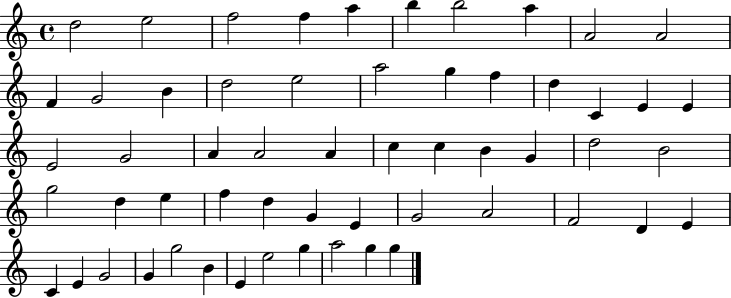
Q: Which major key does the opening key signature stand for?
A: C major